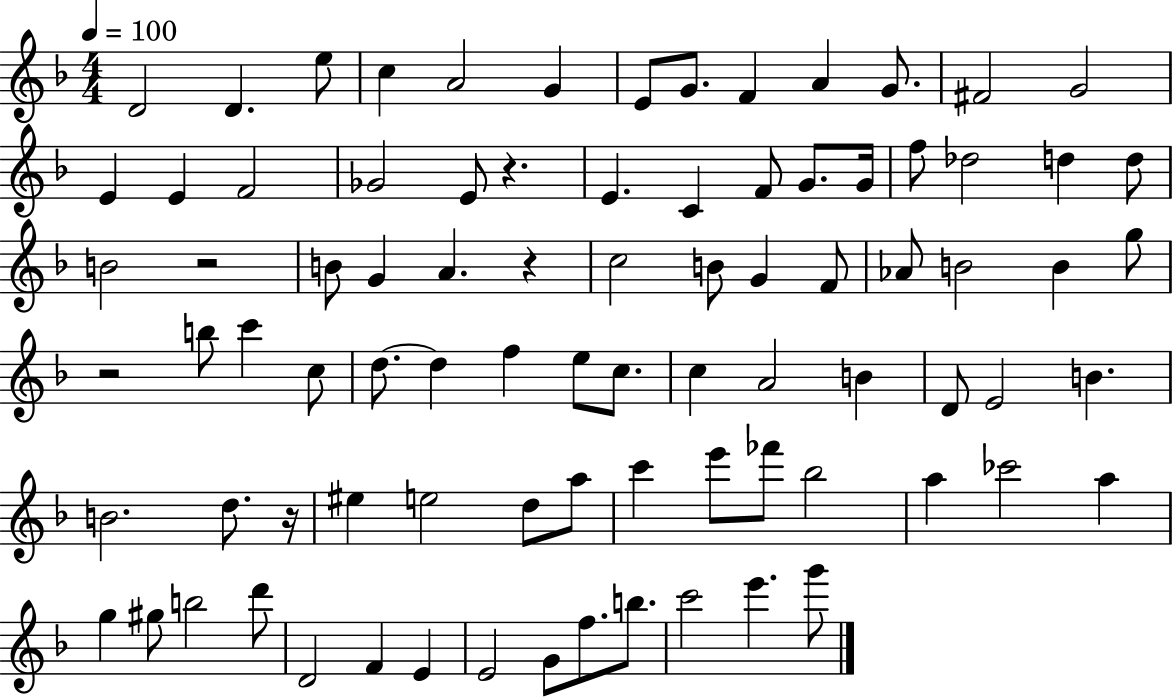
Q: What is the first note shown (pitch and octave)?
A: D4